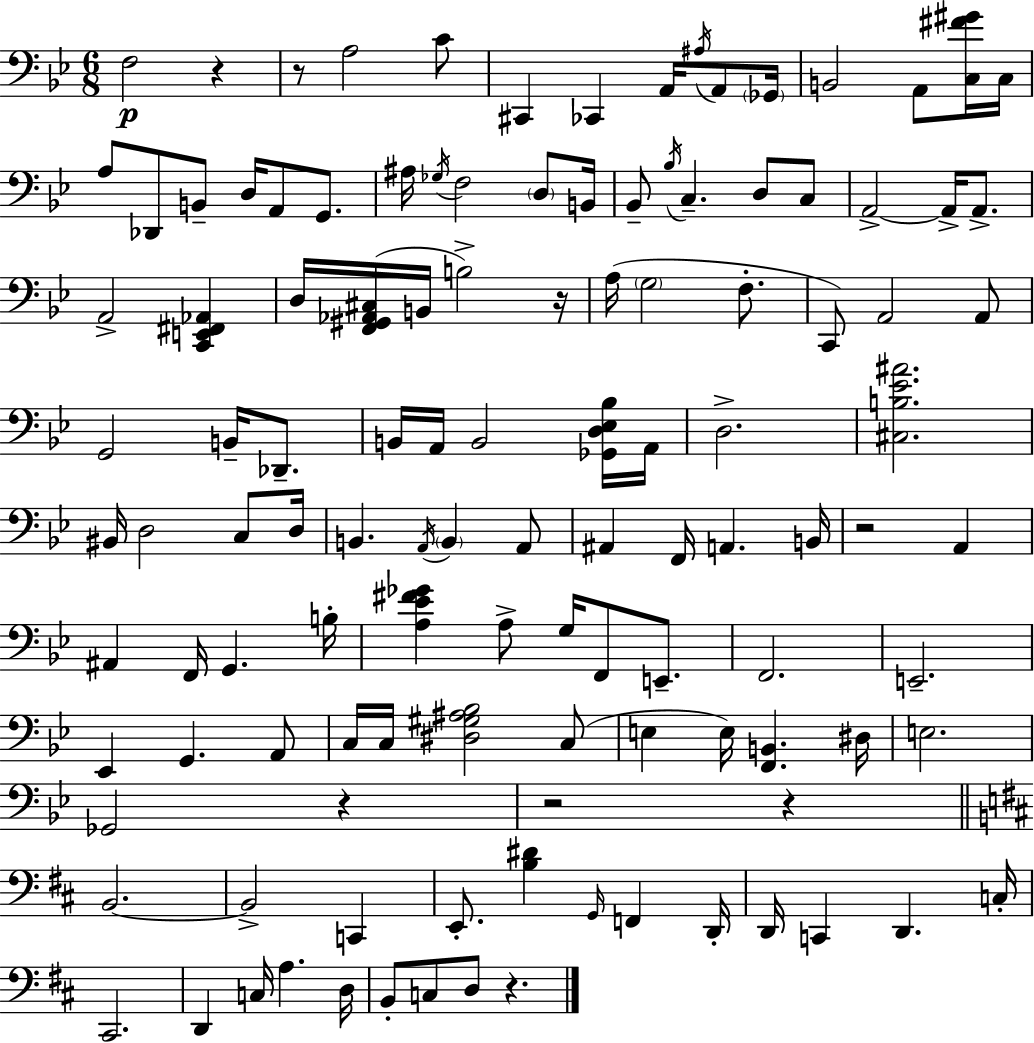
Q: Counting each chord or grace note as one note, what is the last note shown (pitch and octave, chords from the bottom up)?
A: D3